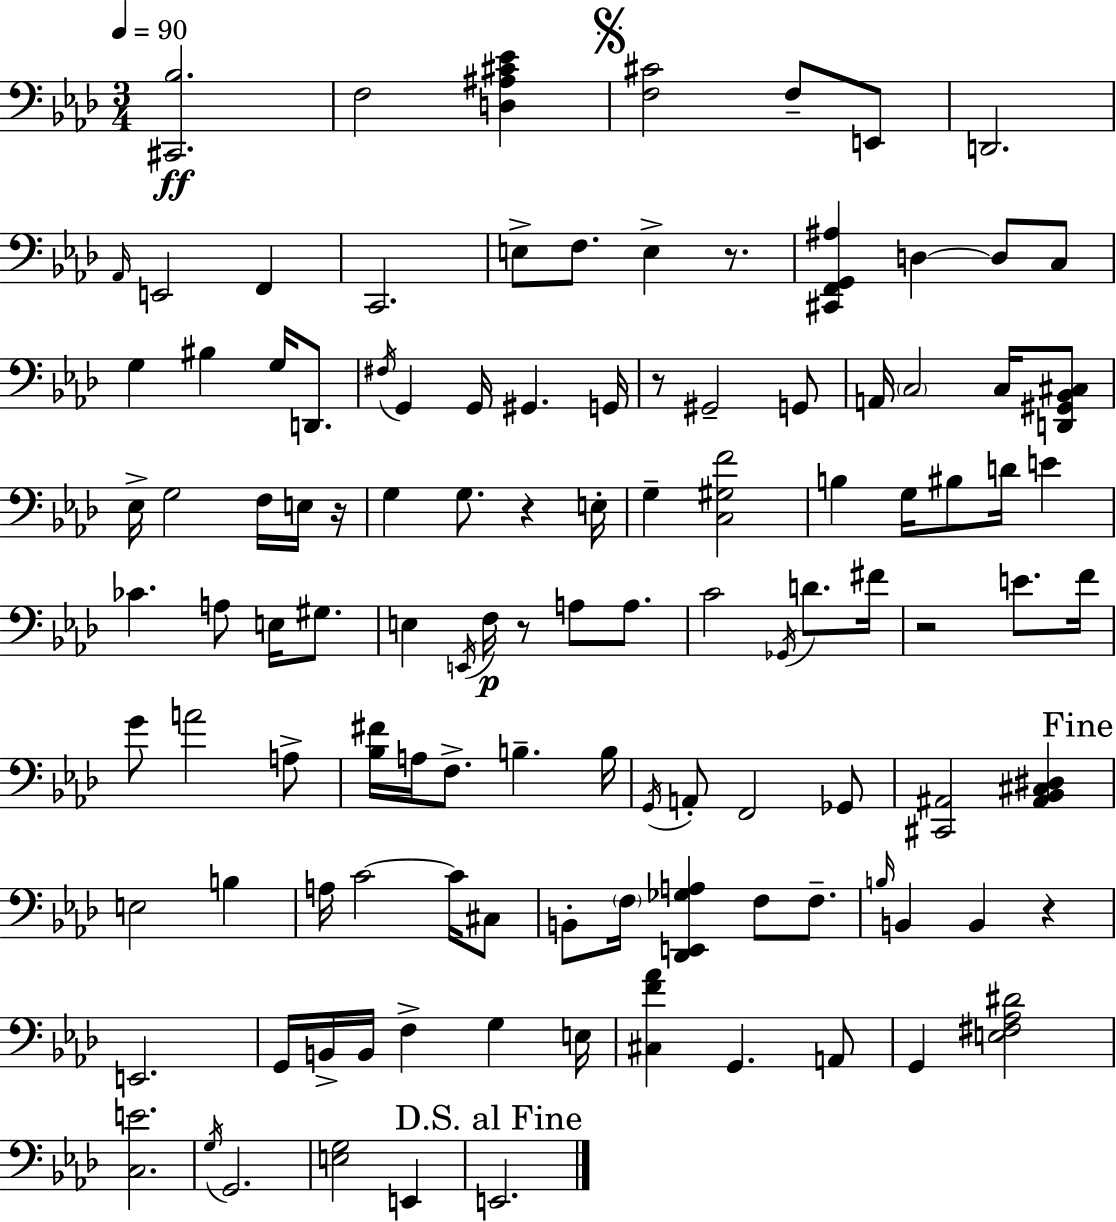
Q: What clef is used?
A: bass